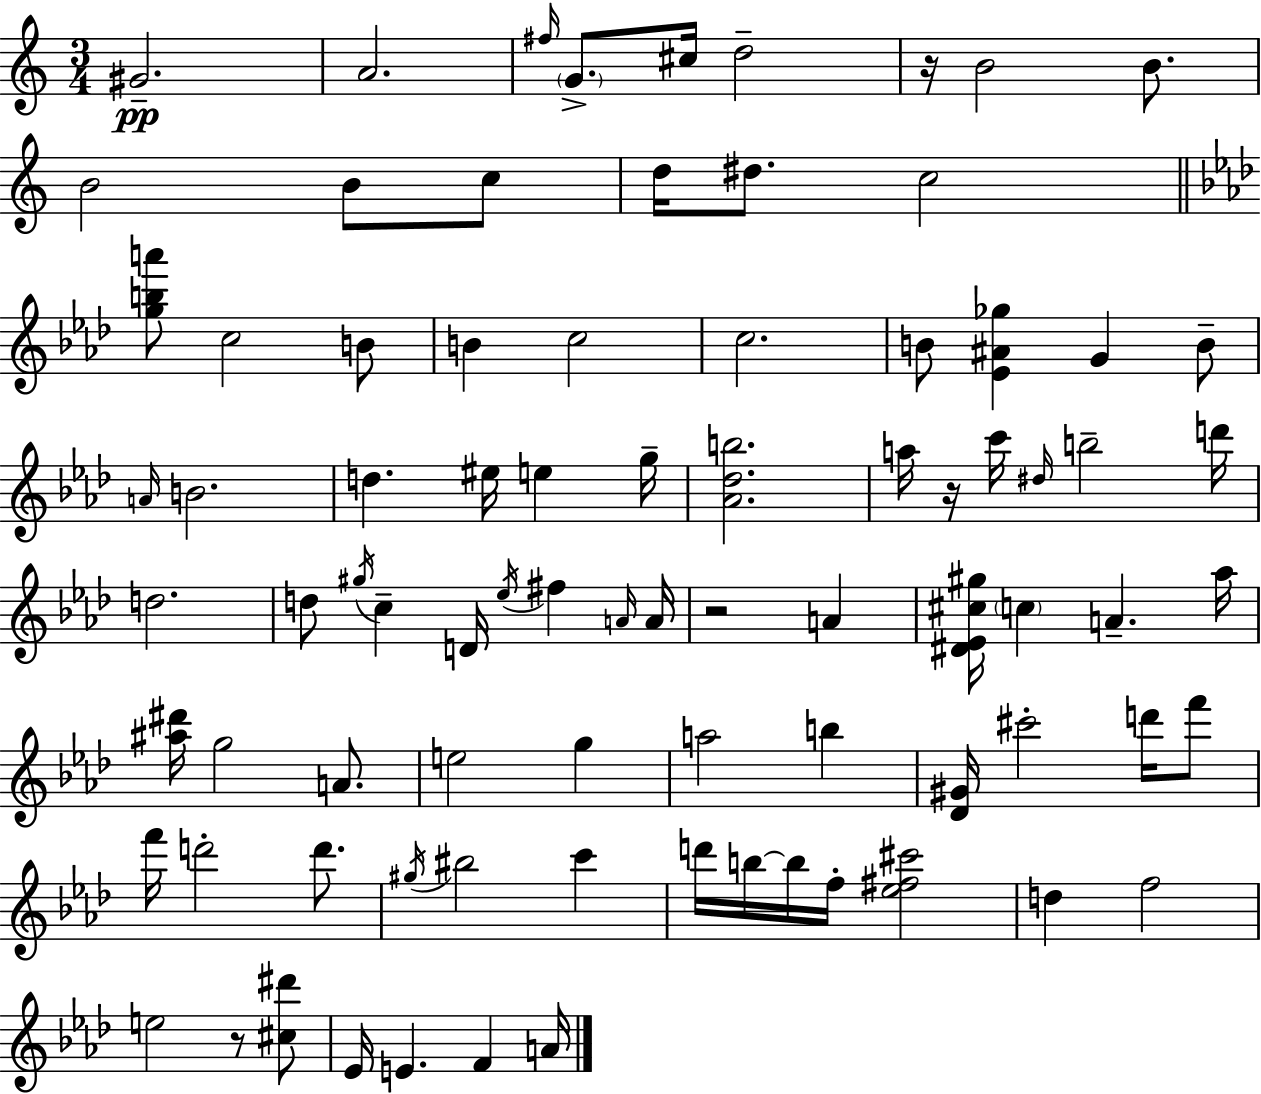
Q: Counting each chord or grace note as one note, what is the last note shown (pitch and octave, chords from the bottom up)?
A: A4